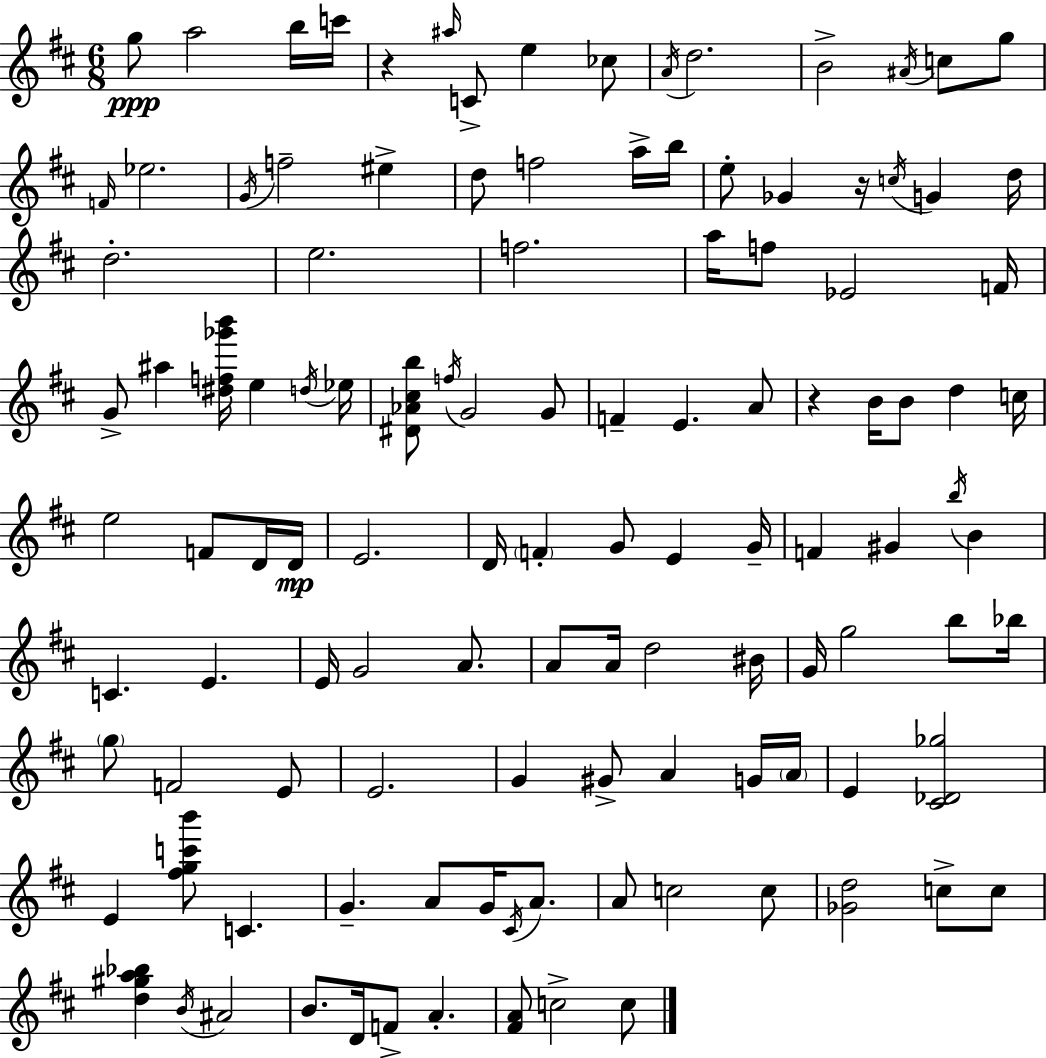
{
  \clef treble
  \numericTimeSignature
  \time 6/8
  \key d \major
  g''8\ppp a''2 b''16 c'''16 | r4 \grace { ais''16 } c'8-> e''4 ces''8 | \acciaccatura { a'16 } d''2. | b'2-> \acciaccatura { ais'16 } c''8 g''8 | \break \grace { f'16 } ees''2. | \acciaccatura { g'16 } f''2-- eis''4-> | d''8 f''2 a''16-> b''16 | e''8-. ges'4 r16 \acciaccatura { c''16 } g'4 d''16 | \break d''2.-. | e''2. | f''2. | a''16 f''8 ees'2 f'16 | \break g'8-> ais''4 <dis'' f'' ges''' b'''>16 e''4 \acciaccatura { d''16 } ees''16 | <dis' aes' cis'' b''>8 \acciaccatura { f''16 } g'2 g'8 | f'4-- e'4. a'8 | r4 b'16 b'8 d''4 c''16 | \break e''2 f'8 d'16 d'16\mp | e'2. | d'16 \parenthesize f'4-. g'8 e'4 g'16-- | f'4 gis'4 \acciaccatura { b''16 } b'4 | \break c'4. e'4. | e'16 g'2 a'8. | a'8 a'16 d''2 bis'16 | g'16 g''2 b''8 bes''16 | \break \parenthesize g''8 f'2 e'8 | e'2. | g'4 gis'8-> a'4 g'16 \parenthesize a'16 | e'4 <cis' des' ges''>2 | \break e'4 <fis'' g'' c''' b'''>8 c'4. | g'4.-- a'8 g'16 \acciaccatura { cis'16 } a'8. | a'8 c''2 c''8 | <ges' d''>2 c''8-> c''8 | \break <d'' gis'' a'' bes''>4 \acciaccatura { b'16 } ais'2 | b'8. d'16 f'8-> a'4.-. | <fis' a'>8 c''2-> c''8 | \bar "|."
}